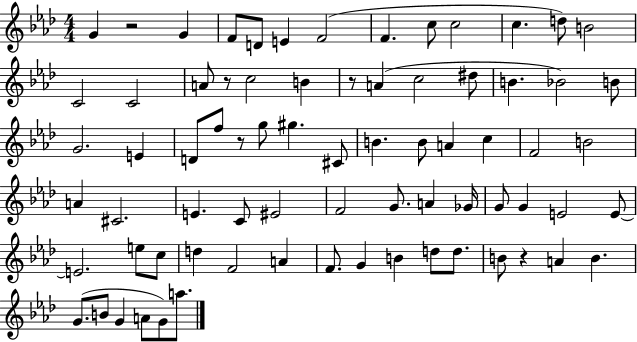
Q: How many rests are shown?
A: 5